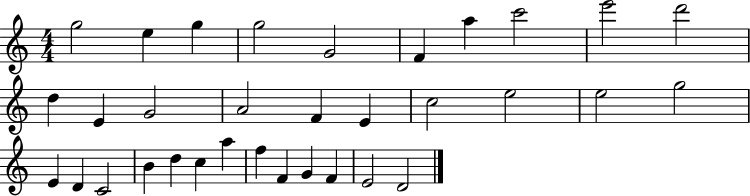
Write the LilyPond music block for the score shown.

{
  \clef treble
  \numericTimeSignature
  \time 4/4
  \key c \major
  g''2 e''4 g''4 | g''2 g'2 | f'4 a''4 c'''2 | e'''2 d'''2 | \break d''4 e'4 g'2 | a'2 f'4 e'4 | c''2 e''2 | e''2 g''2 | \break e'4 d'4 c'2 | b'4 d''4 c''4 a''4 | f''4 f'4 g'4 f'4 | e'2 d'2 | \break \bar "|."
}